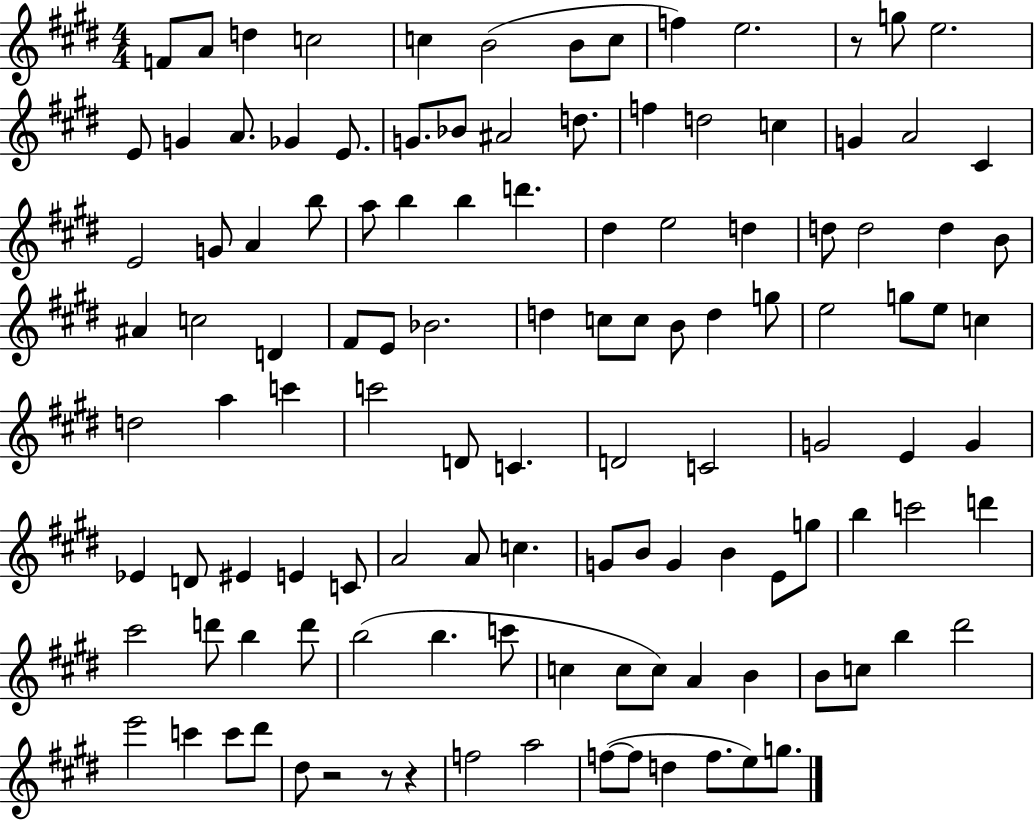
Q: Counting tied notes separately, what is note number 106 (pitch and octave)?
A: D#6